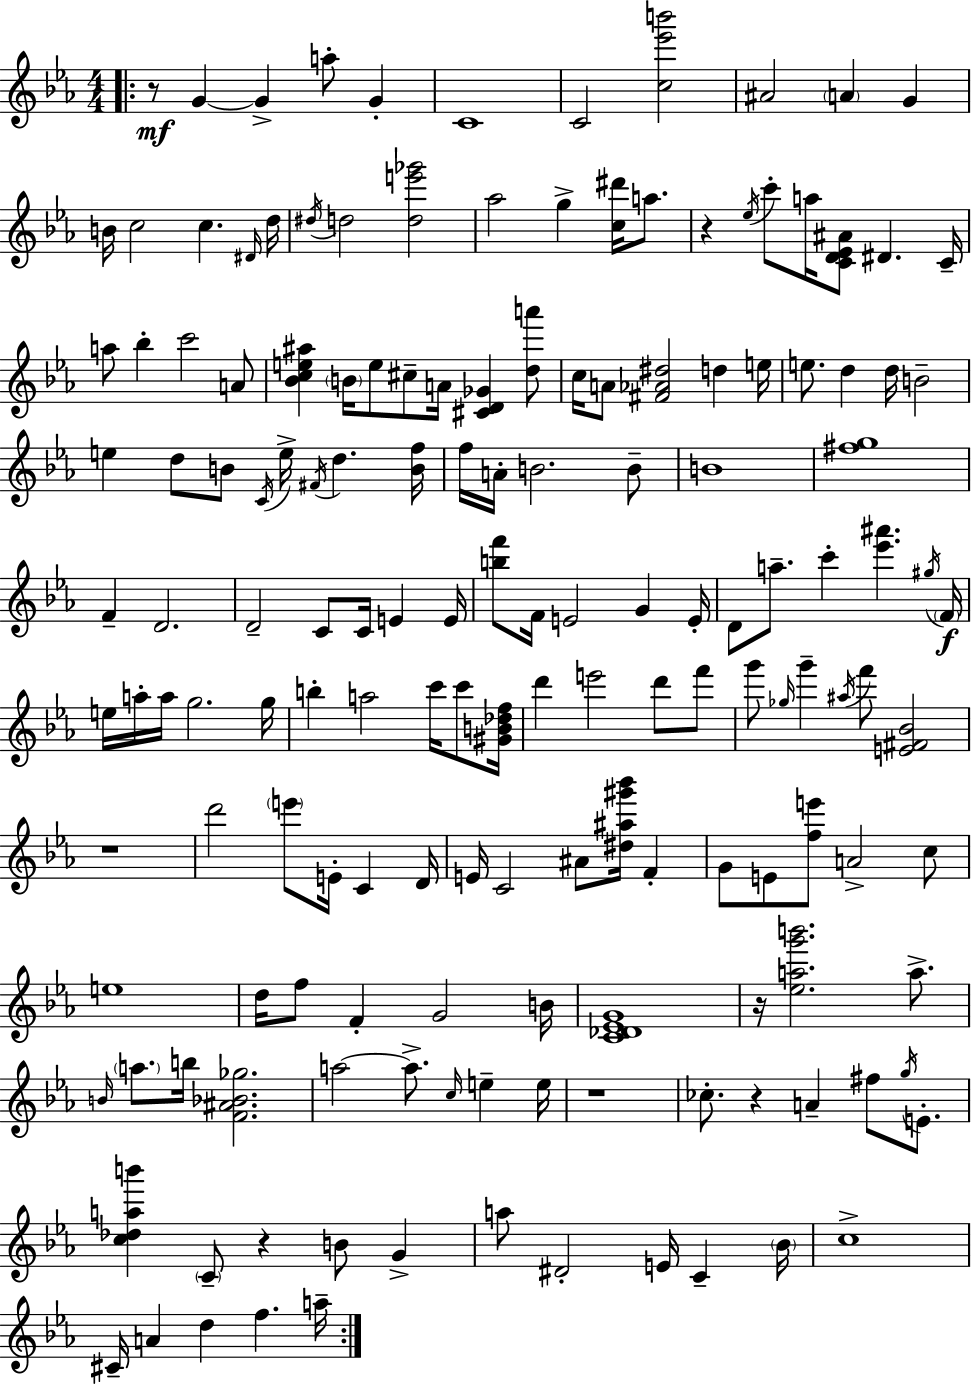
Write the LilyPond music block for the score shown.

{
  \clef treble
  \numericTimeSignature
  \time 4/4
  \key ees \major
  \repeat volta 2 { \bar ".|:" r8\mf g'4~ g'4-> a''8-. g'4-. | c'1 | c'2 <c'' ees''' b'''>2 | ais'2 \parenthesize a'4 g'4 | \break b'16 c''2 c''4. \grace { dis'16 } d''16 | \acciaccatura { dis''16 } d''2 <d'' e''' ges'''>2 | aes''2 g''4-> <c'' dis'''>16 a''8. | r4 \acciaccatura { ees''16 } c'''8-. a''16 <c' d' ees' ais'>8 dis'4. c'16-- | \break a''8 bes''4-. c'''2 a'8 | <bes' c'' e'' ais''>4 \parenthesize b'16 e''8 cis''8-- a'16 <cis' d' ges'>4 <d'' a'''>8 | c''16 a'8 <fis' aes' dis''>2 d''4 e''16 | e''8. d''4 d''16 b'2-- | \break e''4 d''8 b'8 \acciaccatura { c'16 } e''16-> \acciaccatura { fis'16 } d''4. <b' f''>16 | f''16 a'16-. b'2. b'8-- | b'1 | <fis'' g''>1 | \break f'4-- d'2. | d'2-- c'8 c'16 e'4 e'16 | <b'' f'''>8 f'16 e'2 g'4 e'16-. | d'8 a''8.-- c'''4-. <ees''' ais'''>4. \acciaccatura { gis''16 }\f \parenthesize f'16 | \break e''16 a''16-. a''16 g''2. g''16 | b''4-. a''2 c'''16 c'''8 <gis' b' des'' f''>16 | d'''4 e'''2 d'''8 f'''8 | g'''8 \grace { ges''16 } g'''4-- \acciaccatura { ais''16 } f'''8 <e' fis' bes'>2 | \break r1 | d'''2 \parenthesize e'''8 e'16-. c'4 d'16 | e'16 c'2 ais'8 <dis'' ais'' gis''' bes'''>16 f'4-. | g'8 e'8 <f'' e'''>8 a'2-> c''8 | \break e''1 | d''16 f''8 f'4-. g'2 b'16 | <c' des' ees' g'>1 | r16 <ees'' a'' g''' b'''>2. a''8.-> | \break \grace { b'16 } \parenthesize a''8. b''16 <f' ais' bes' ges''>2. | a''2~ a''8.-> \grace { c''16 } e''4-- e''16 | r1 | ces''8.-. r4 a'4-- fis''8 \acciaccatura { g''16 } e'8.-. | \break <c'' des'' a'' b'''>4 \parenthesize c'8-- r4 b'8 g'4-> | a''8 dis'2-. e'16 c'4-- \parenthesize bes'16 | c''1-> | cis'16-- a'4 d''4 f''4. a''16-- | \break }
}